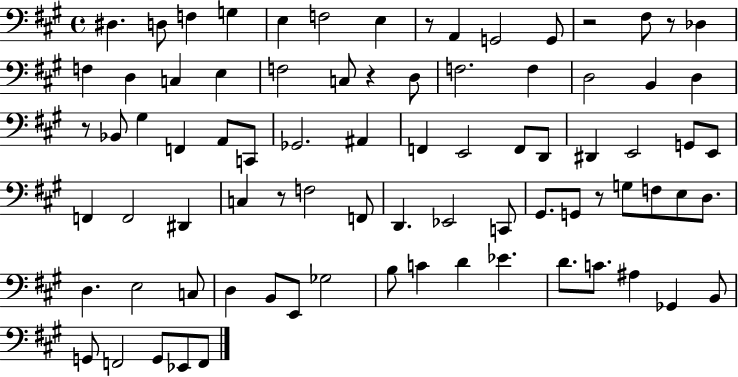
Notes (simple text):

D#3/q. D3/e F3/q G3/q E3/q F3/h E3/q R/e A2/q G2/h G2/e R/h F#3/e R/e Db3/q F3/q D3/q C3/q E3/q F3/h C3/e R/q D3/e F3/h. F3/q D3/h B2/q D3/q R/e Bb2/e G#3/q F2/q A2/e C2/e Gb2/h. A#2/q F2/q E2/h F2/e D2/e D#2/q E2/h G2/e E2/e F2/q F2/h D#2/q C3/q R/e F3/h F2/e D2/q. Eb2/h C2/e G#2/e. G2/e R/e G3/e F3/e E3/e D3/e. D3/q. E3/h C3/e D3/q B2/e E2/e Gb3/h B3/e C4/q D4/q Eb4/q. D4/e. C4/e. A#3/q Gb2/q B2/e G2/e F2/h G2/e Eb2/e F2/e